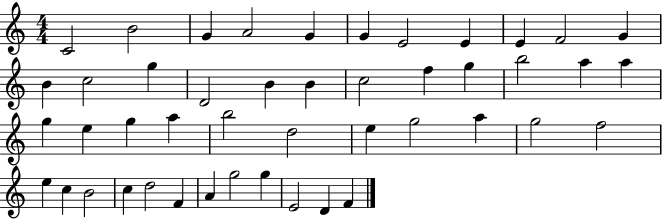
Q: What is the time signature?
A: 4/4